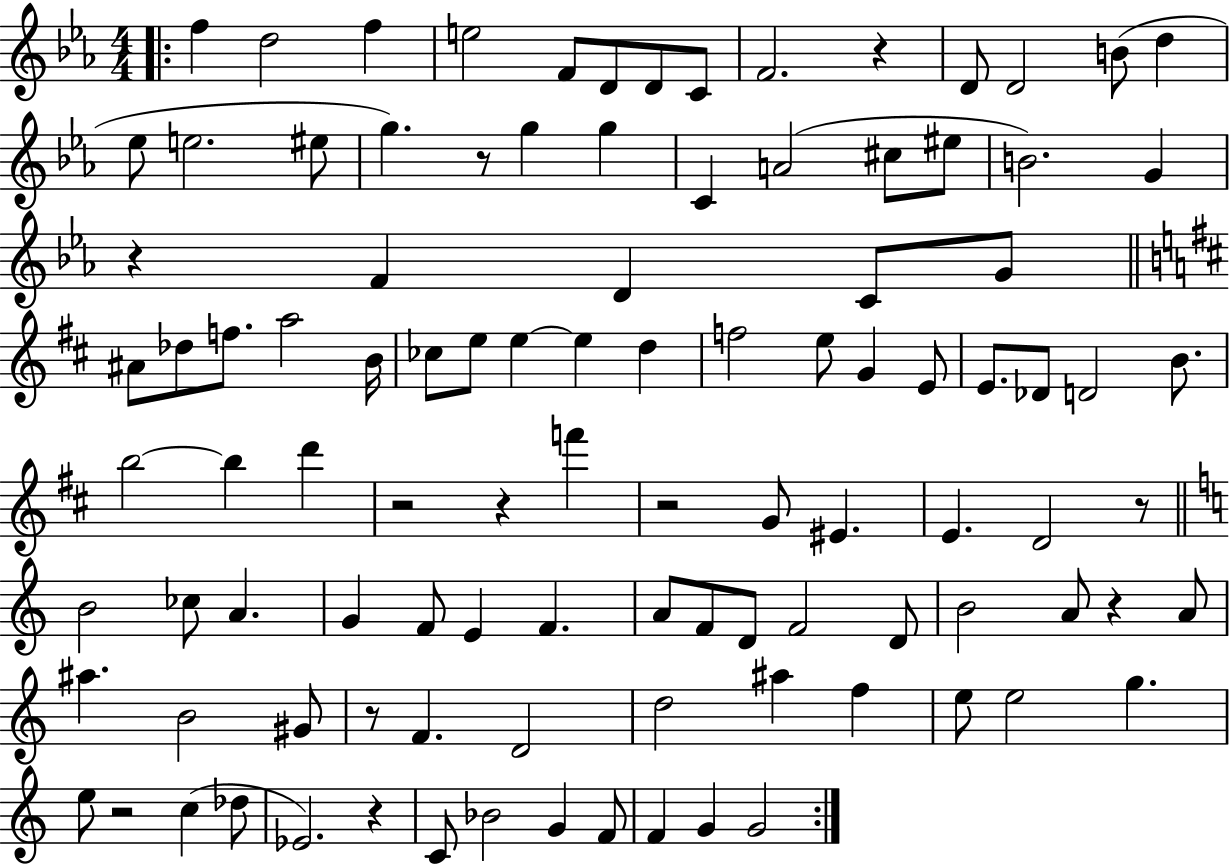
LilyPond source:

{
  \clef treble
  \numericTimeSignature
  \time 4/4
  \key ees \major
  \repeat volta 2 { \bar ".|:" f''4 d''2 f''4 | e''2 f'8 d'8 d'8 c'8 | f'2. r4 | d'8 d'2 b'8( d''4 | \break ees''8 e''2. eis''8 | g''4.) r8 g''4 g''4 | c'4 a'2( cis''8 eis''8 | b'2.) g'4 | \break r4 f'4 d'4 c'8 g'8 | \bar "||" \break \key b \minor ais'8 des''8 f''8. a''2 b'16 | ces''8 e''8 e''4~ e''4 d''4 | f''2 e''8 g'4 e'8 | e'8. des'8 d'2 b'8. | \break b''2~ b''4 d'''4 | r2 r4 f'''4 | r2 g'8 eis'4. | e'4. d'2 r8 | \break \bar "||" \break \key a \minor b'2 ces''8 a'4. | g'4 f'8 e'4 f'4. | a'8 f'8 d'8 f'2 d'8 | b'2 a'8 r4 a'8 | \break ais''4. b'2 gis'8 | r8 f'4. d'2 | d''2 ais''4 f''4 | e''8 e''2 g''4. | \break e''8 r2 c''4( des''8 | ees'2.) r4 | c'8 bes'2 g'4 f'8 | f'4 g'4 g'2 | \break }
}